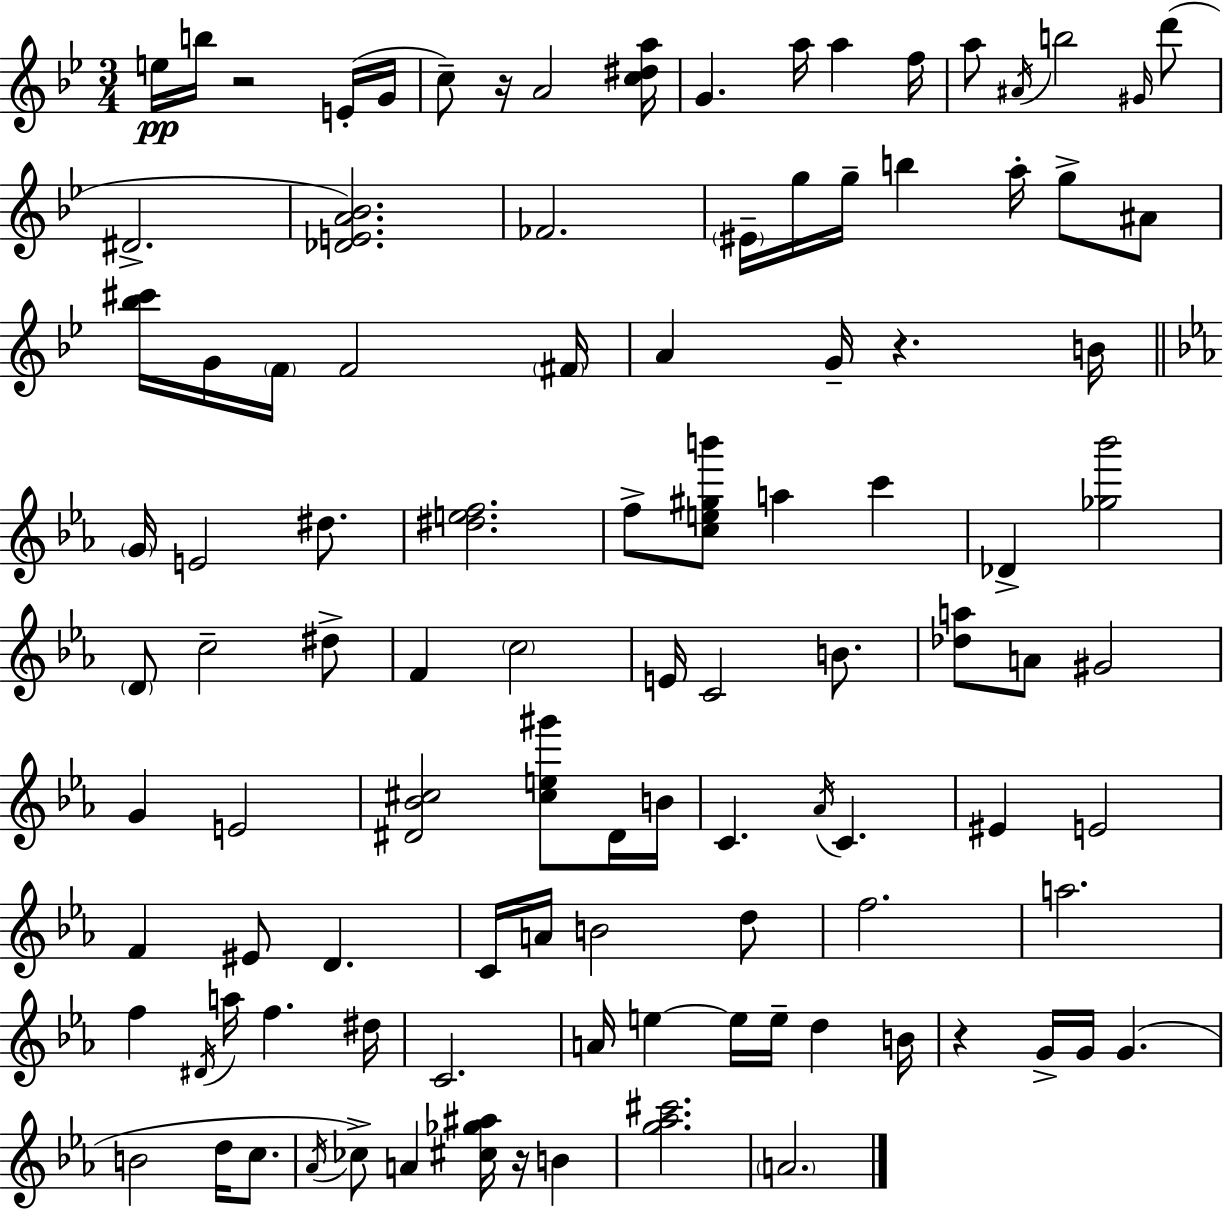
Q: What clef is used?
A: treble